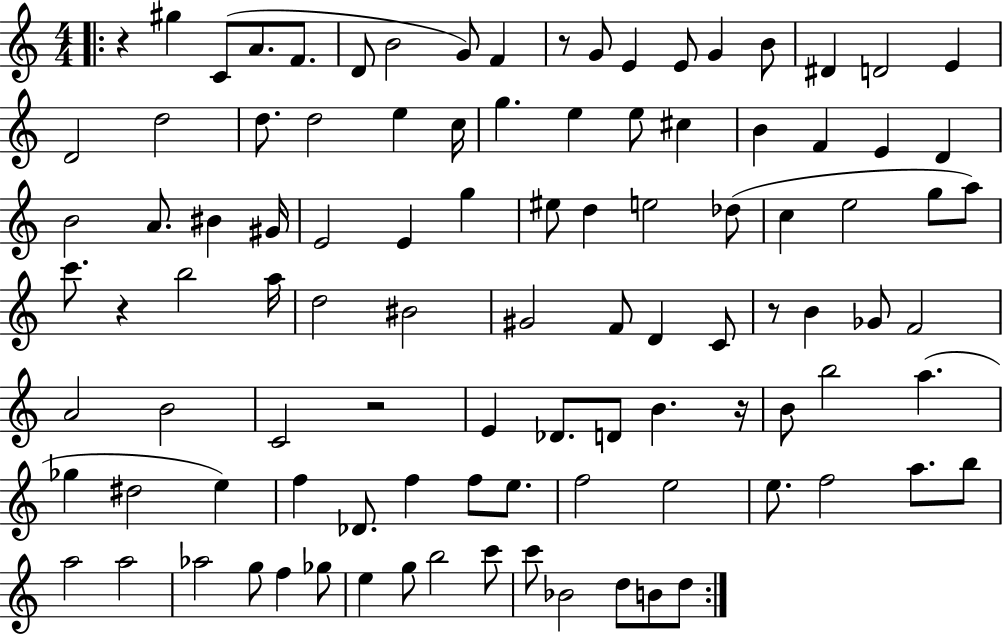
X:1
T:
M:4/4
L:1/8
K:C
|: z2 ^g2 (C A3/2 F3/2 | D B4 G) F2 | z G E2 E G2 B | ^D2 =D4 E2 |
D4 d4 | d3/2 d4 e2 c/2 | g3 e2 e ^c2 | B2 F2 E2 D2 |
B4 A3/2 ^B2 ^G/2 | E4 E2 g2 | ^e d2 =e4 (_d | c2 e4 g a) |
c'3/2 z2 b4 a/2 | d4 ^B4 | ^G4 F D2 C | z B2 _G F4 |
A4 B4 | C4 z4 | E2 _D3/2 =D B3 z/2 | B b4 (a3 |
_g2 ^d4 e2) | f2 _D3/2 f2 f e3/2 | f4 e4 | e3/2 f4 a3/2 b |
a4 a4 | _a4 g f2 _g | e2 g b4 c' | c' _B4 d =B d :|